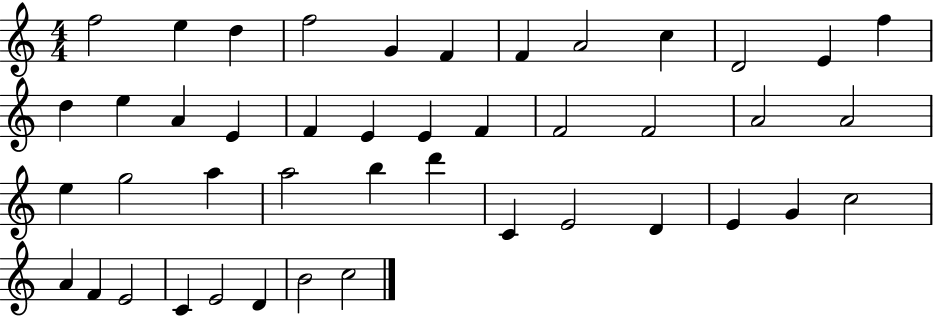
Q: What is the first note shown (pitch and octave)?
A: F5